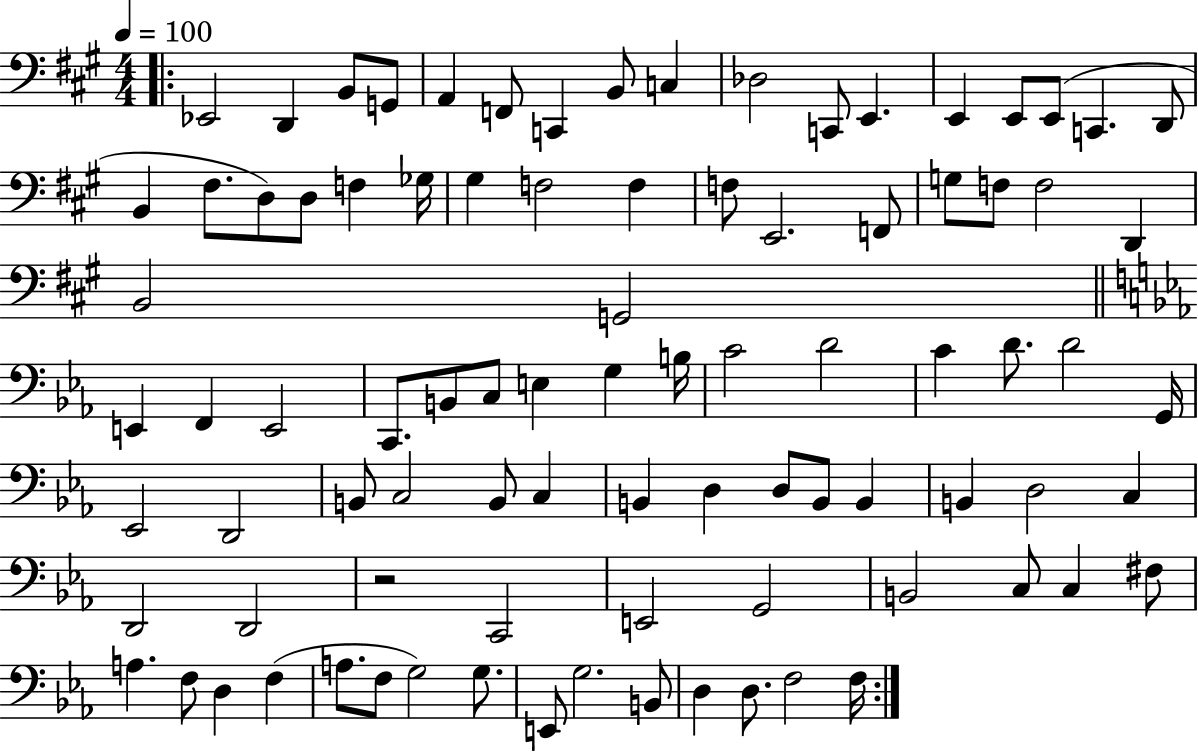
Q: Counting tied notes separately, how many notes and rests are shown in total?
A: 89